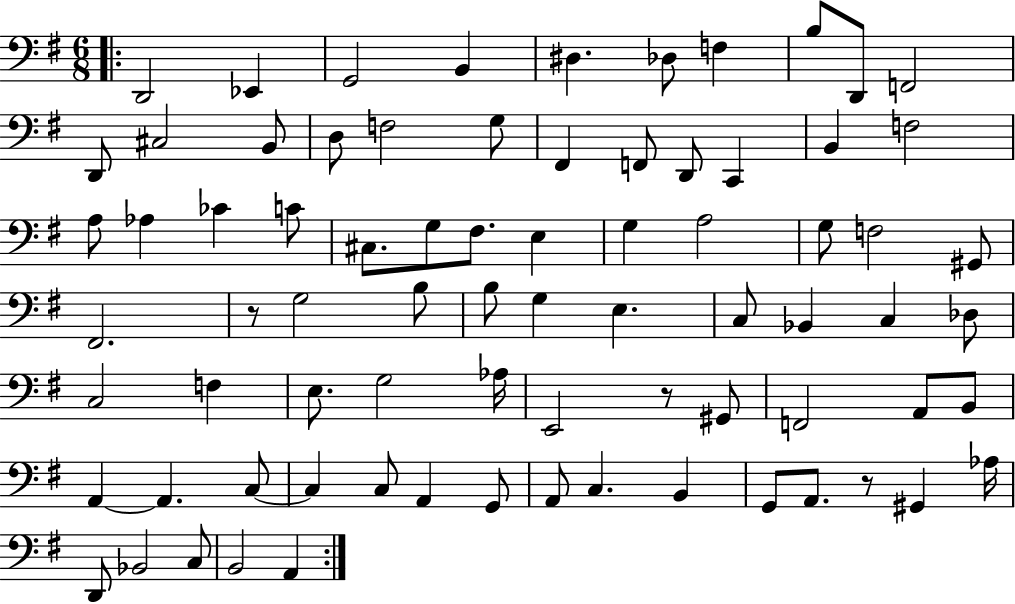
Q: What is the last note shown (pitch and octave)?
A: A2